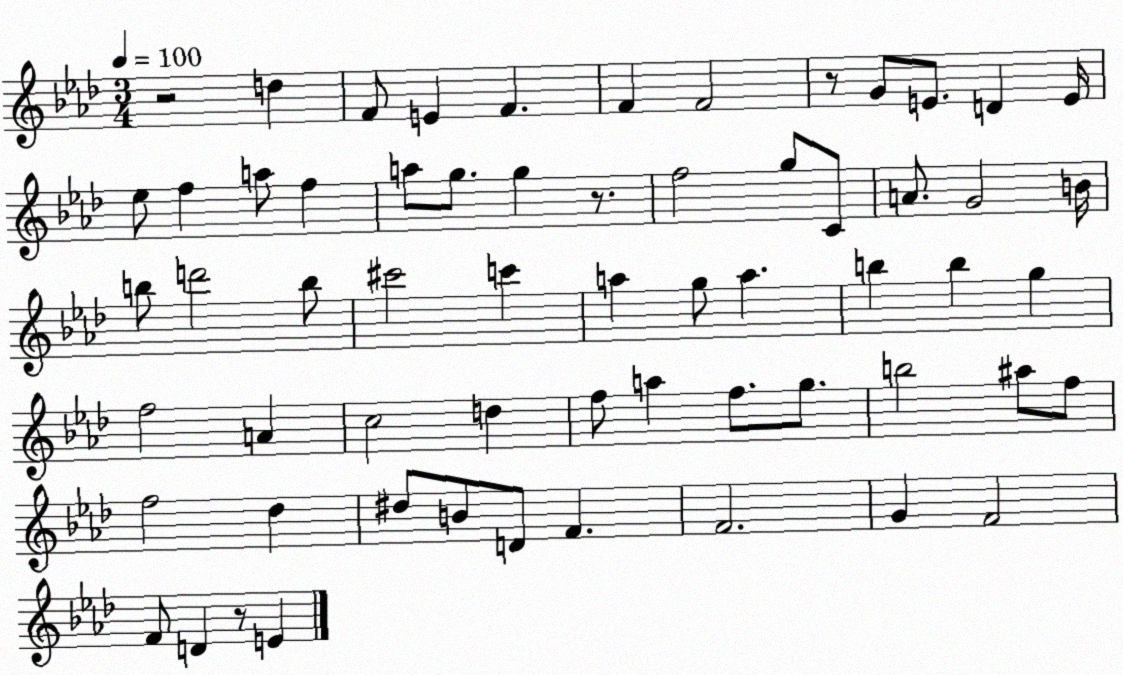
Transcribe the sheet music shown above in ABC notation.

X:1
T:
M:3/4
L:1/8
Q:1/4=100
K:Ab
z4 =d2 | F =E2 F3 | F2 F4 | z G =E3/2 =D2 =E/2 |
e f2 =a f2 | =a g3/2 g2 z3/2 | f4 g C | =A3/2 G4 =B/2 |
=b =d'4 =b | ^c'4 =c'2 | =a2 g =a3 | =b2 =b2 g2 |
f4 =A2 | c4 =d2 | f =a2 f3/2 g3/2 | =b4 ^a f |
f4 d2 | ^d =B =D F3 | F6 | G2 F4 |
F =D2 z =E2 |]